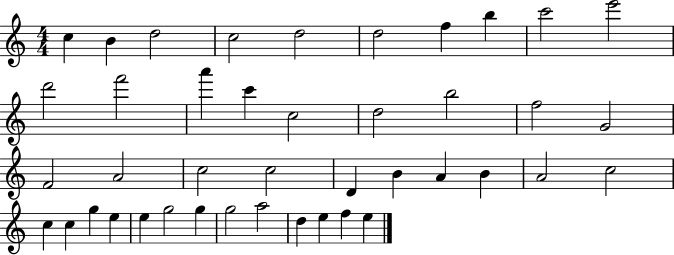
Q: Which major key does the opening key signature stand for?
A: C major